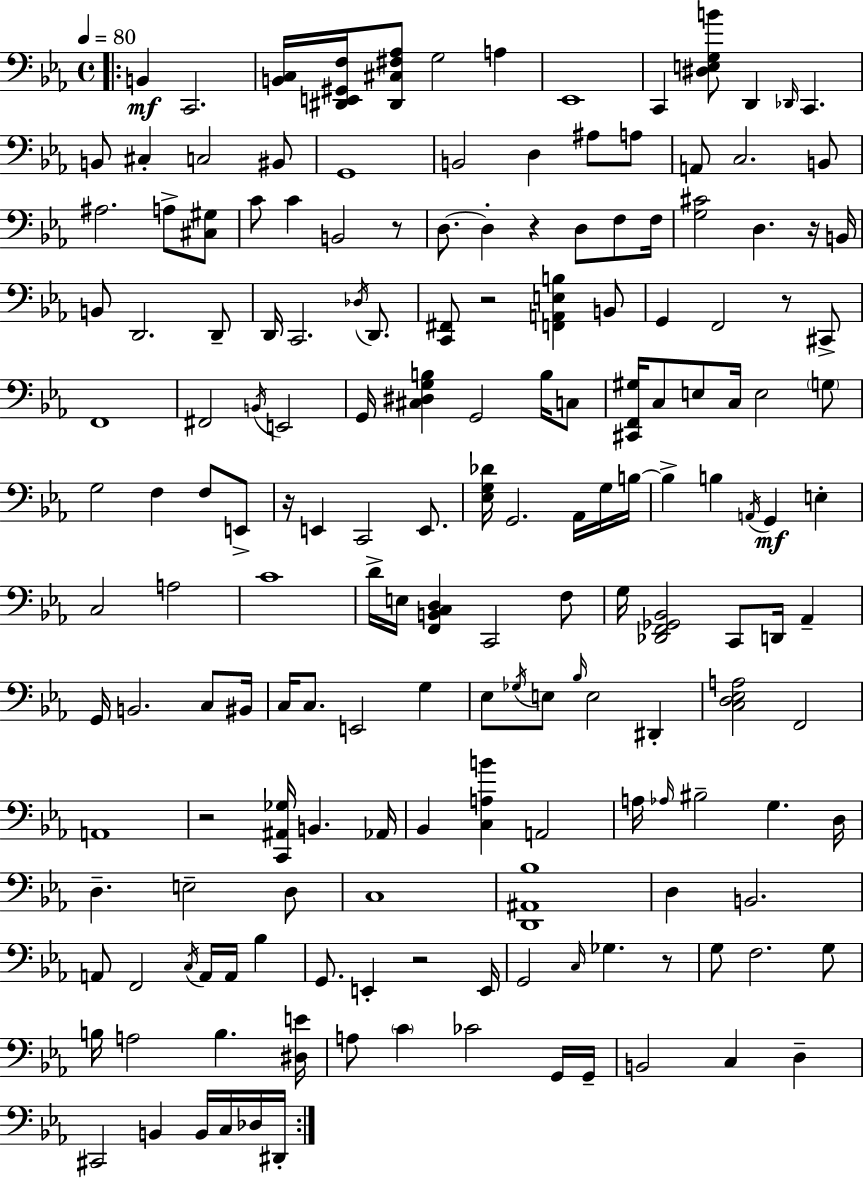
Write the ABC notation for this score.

X:1
T:
M:C
L:1/8
Q:1/4=80
K:Cm clef=bass
|: !mf!=B,,2 C,,6 | [=B,,C,]/2 [^D,,=E,,^G,,F,]/2 [^D,,^C,^F,A,] =G,4 =A,2 | E,,8 | C,,2 [^D,=E,G,=B] =D,,2 {_D,,/2} C,,3 |
=B,, .^C,2 =C,4 ^B,, | G,,8 | =B,,4 D,2 ^A, =A, | =A,, C,6 =B,, |
^A,6 !accent!=A, [^C,^G,] | C C2 =B,,4 z | D,3/2- .D,2 z2 D, F, F,/2 | [G,^C]4 D,3 z/2 =B,,/2 |
=B,, D,,6 !tenuto!D,, | D,,/2 C,,6 {/_D,/2} =D,,3/2 | [C,,^F,,] z4 [=F,,=A,,=E,=B,]2 =B,, | G,,2 F,,4 z !accent!^C,, |
F,,8 | ^F,,4 {/=B,,/2} =E,,4 | G,,/2 [^C,^D,G,=B,]2 G,,4 =B,/2 =C, | [^C,,F,,^G,]/2 =C, =E, =C,/2 =E,4 =G, |
G,4 F,2 F, !accent!=E,, | z/2 =E,,2 C,,4 =E,,3/2 | [E,G,_D]/2 G,,6 A,,/2 G,/2 =B,/2- | !accent!=B,2 =B,2 {/=A,,/2} !mf!G,,2 .=E,2 |
C,4 =A,4 | C8 | !accent!D/2 =E,/2 [F,,=B,,C,D,]2 C,,4 F, | G,/2 [_D,,F,,_G,,B,,]4 C,, =D,,/2 !tenuto!A,,2 |
G,,/2 =B,,6 C, ^B,,/2 | C,/2 C,3/2 =E,,4 G,2 | E, {/_G,/2} =E, {B,/2} =E,4 .^D,,2 | [C,D,E,=A,]4 F,,4 |
=A,,8 | z4 [C,,^A,,_G,]/2 =B,,3 _A,,/2 | B,,2 [C,=A,=B]2 =A,,4 | =A,/2 {_A,/2} !tenuto!^B,4 G,3 D,/2 |
!tenuto!D,3 !tenuto!=E,4 D, | C,8 | [D,,^A,,B,]8 | D,2 =B,,6 |
=A,, F,,4 {/C,/2} =A,,/2 =A,,/2 B,2 | G,,3/2 .=E,,2 z4 =E,,/2 | G,,4 {C,/2} _G,3 z | G, F,6 G, |
=B,/2 =A,4 =B,3 [^D,=E]/2 | =A, C2 _C4 G,,/2 !tenuto!G,,/2 | =B,,4 C,2 !tenuto!D,2 | ^C,,4 =B,,2 =B,,/2 =C,/2 _D,/2 .^D,,/2 :|